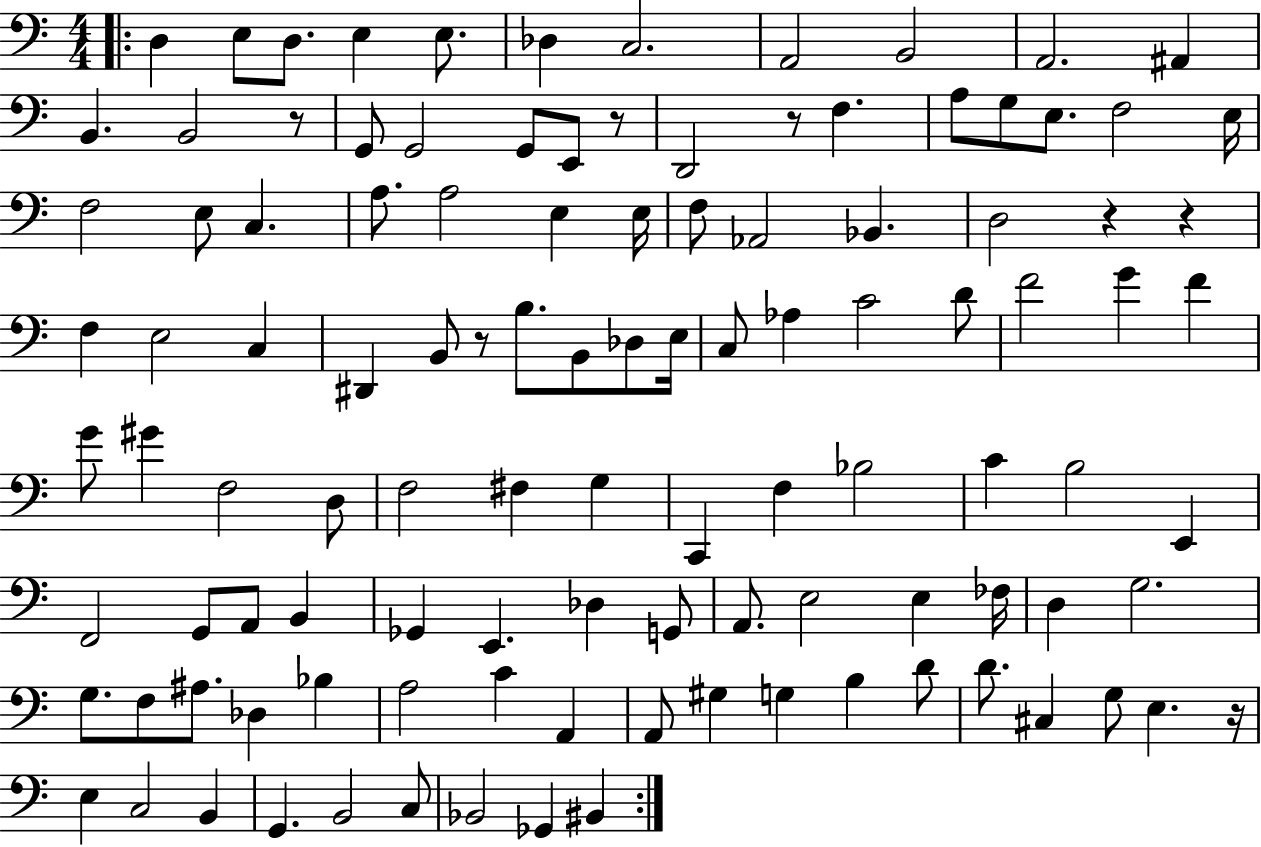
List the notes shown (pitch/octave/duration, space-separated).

D3/q E3/e D3/e. E3/q E3/e. Db3/q C3/h. A2/h B2/h A2/h. A#2/q B2/q. B2/h R/e G2/e G2/h G2/e E2/e R/e D2/h R/e F3/q. A3/e G3/e E3/e. F3/h E3/s F3/h E3/e C3/q. A3/e. A3/h E3/q E3/s F3/e Ab2/h Bb2/q. D3/h R/q R/q F3/q E3/h C3/q D#2/q B2/e R/e B3/e. B2/e Db3/e E3/s C3/e Ab3/q C4/h D4/e F4/h G4/q F4/q G4/e G#4/q F3/h D3/e F3/h F#3/q G3/q C2/q F3/q Bb3/h C4/q B3/h E2/q F2/h G2/e A2/e B2/q Gb2/q E2/q. Db3/q G2/e A2/e. E3/h E3/q Fb3/s D3/q G3/h. G3/e. F3/e A#3/e. Db3/q Bb3/q A3/h C4/q A2/q A2/e G#3/q G3/q B3/q D4/e D4/e. C#3/q G3/e E3/q. R/s E3/q C3/h B2/q G2/q. B2/h C3/e Bb2/h Gb2/q B#2/q